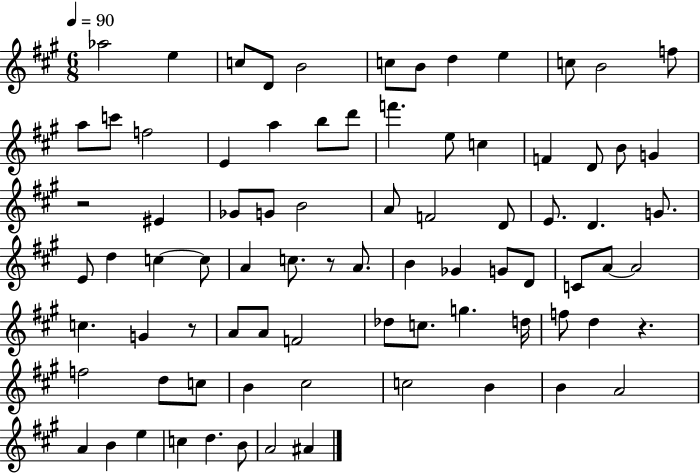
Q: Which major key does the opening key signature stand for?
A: A major